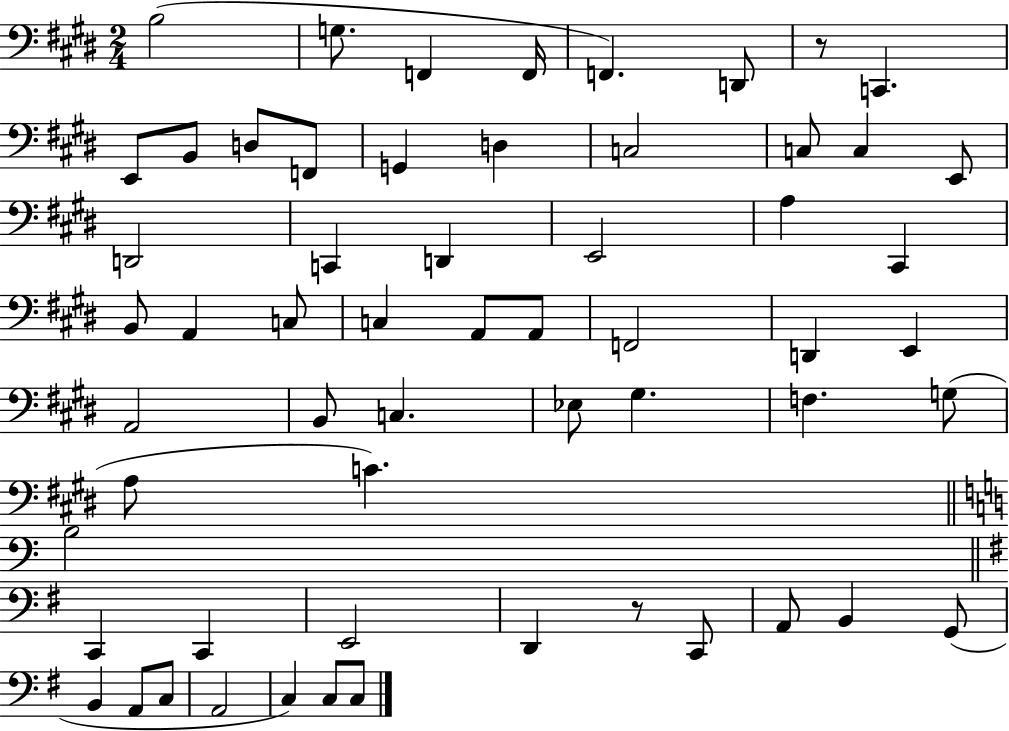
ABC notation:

X:1
T:
M:2/4
L:1/8
K:E clef=bass
(B,4 | =G,3/2 =F,,2 =F,,/2 | =F,,3) =D,, | z =C,,3 |
E,, B,, =D, =F,, | =G,,2 =D,2 | =C,4 | =C, =C,2 E,, |
=D,,4 | =C,,2 =D,,2 | E,,4 | A,2 C,,2 |
B,, A,,2 =C, | =C,2 A,, A,, | =F,,4 | =D,,2 E,,2 |
A,,4 | B,, =C,3 | _E, G,3 | =F,3 (=G, |
A, =C3) ||
K:C clef=bass
B,4 ||
K:G clef=bass
C,,2 C,,2 | E,,4 | D,,2 z C,, | A,, B,,2 (G,, |
B,,2 A,, C, | A,,4 | C,2) C, C, |]